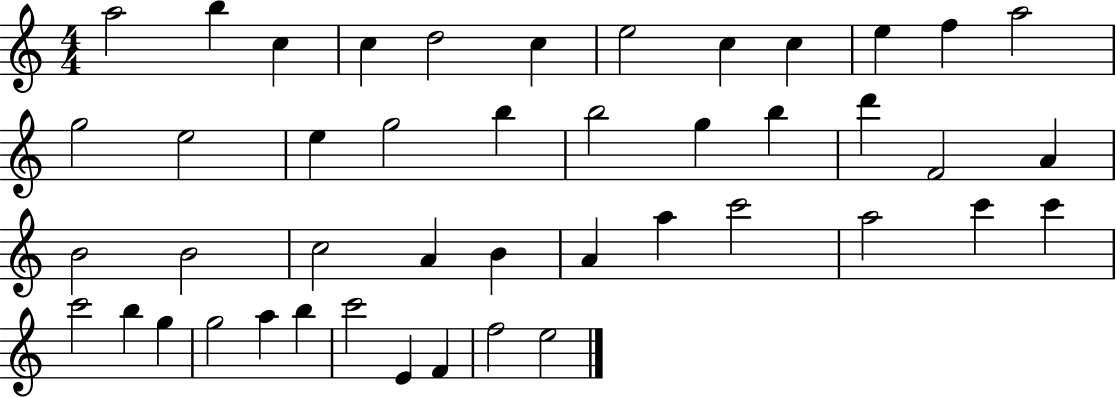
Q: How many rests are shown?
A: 0